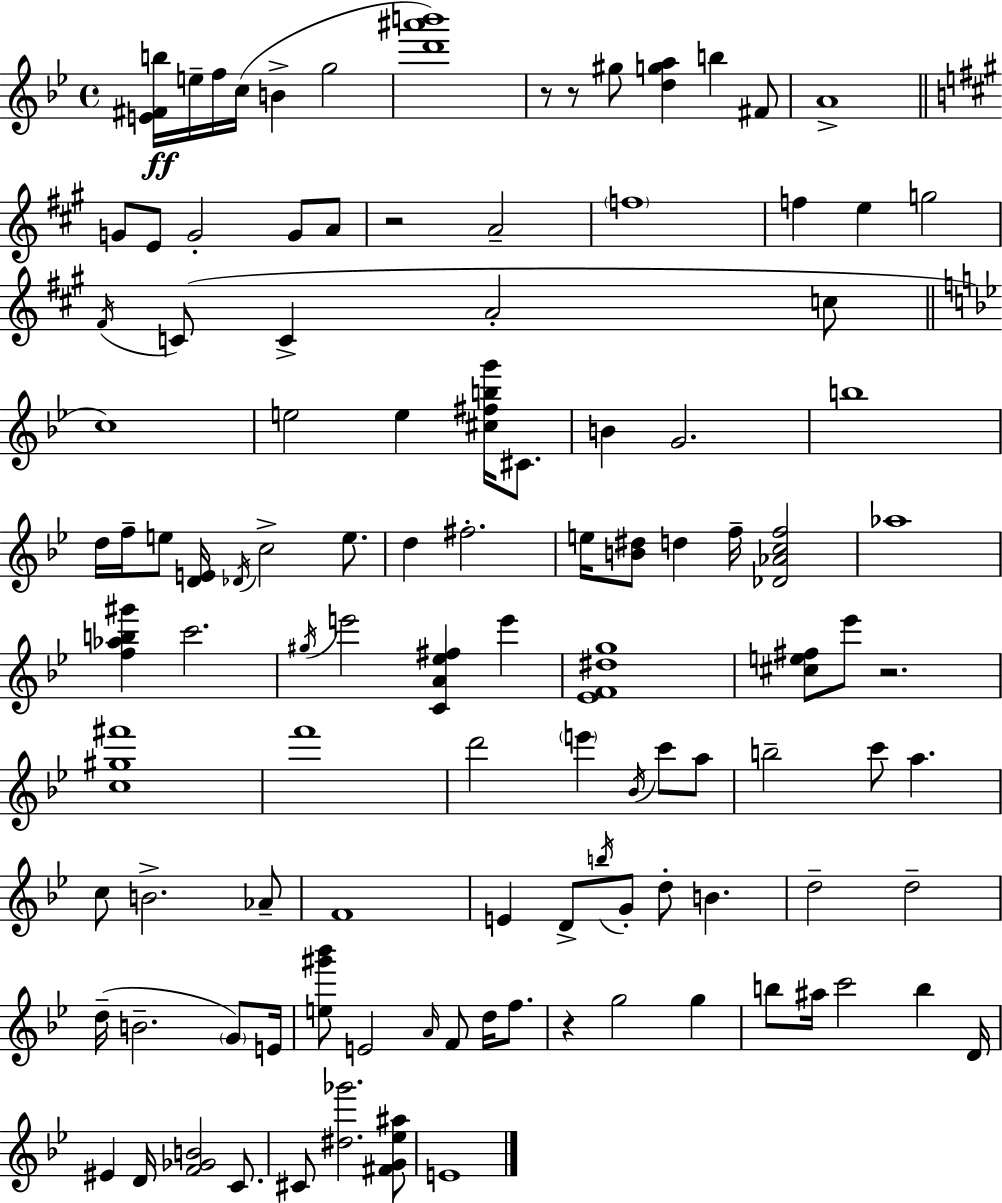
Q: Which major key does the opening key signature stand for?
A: Bb major